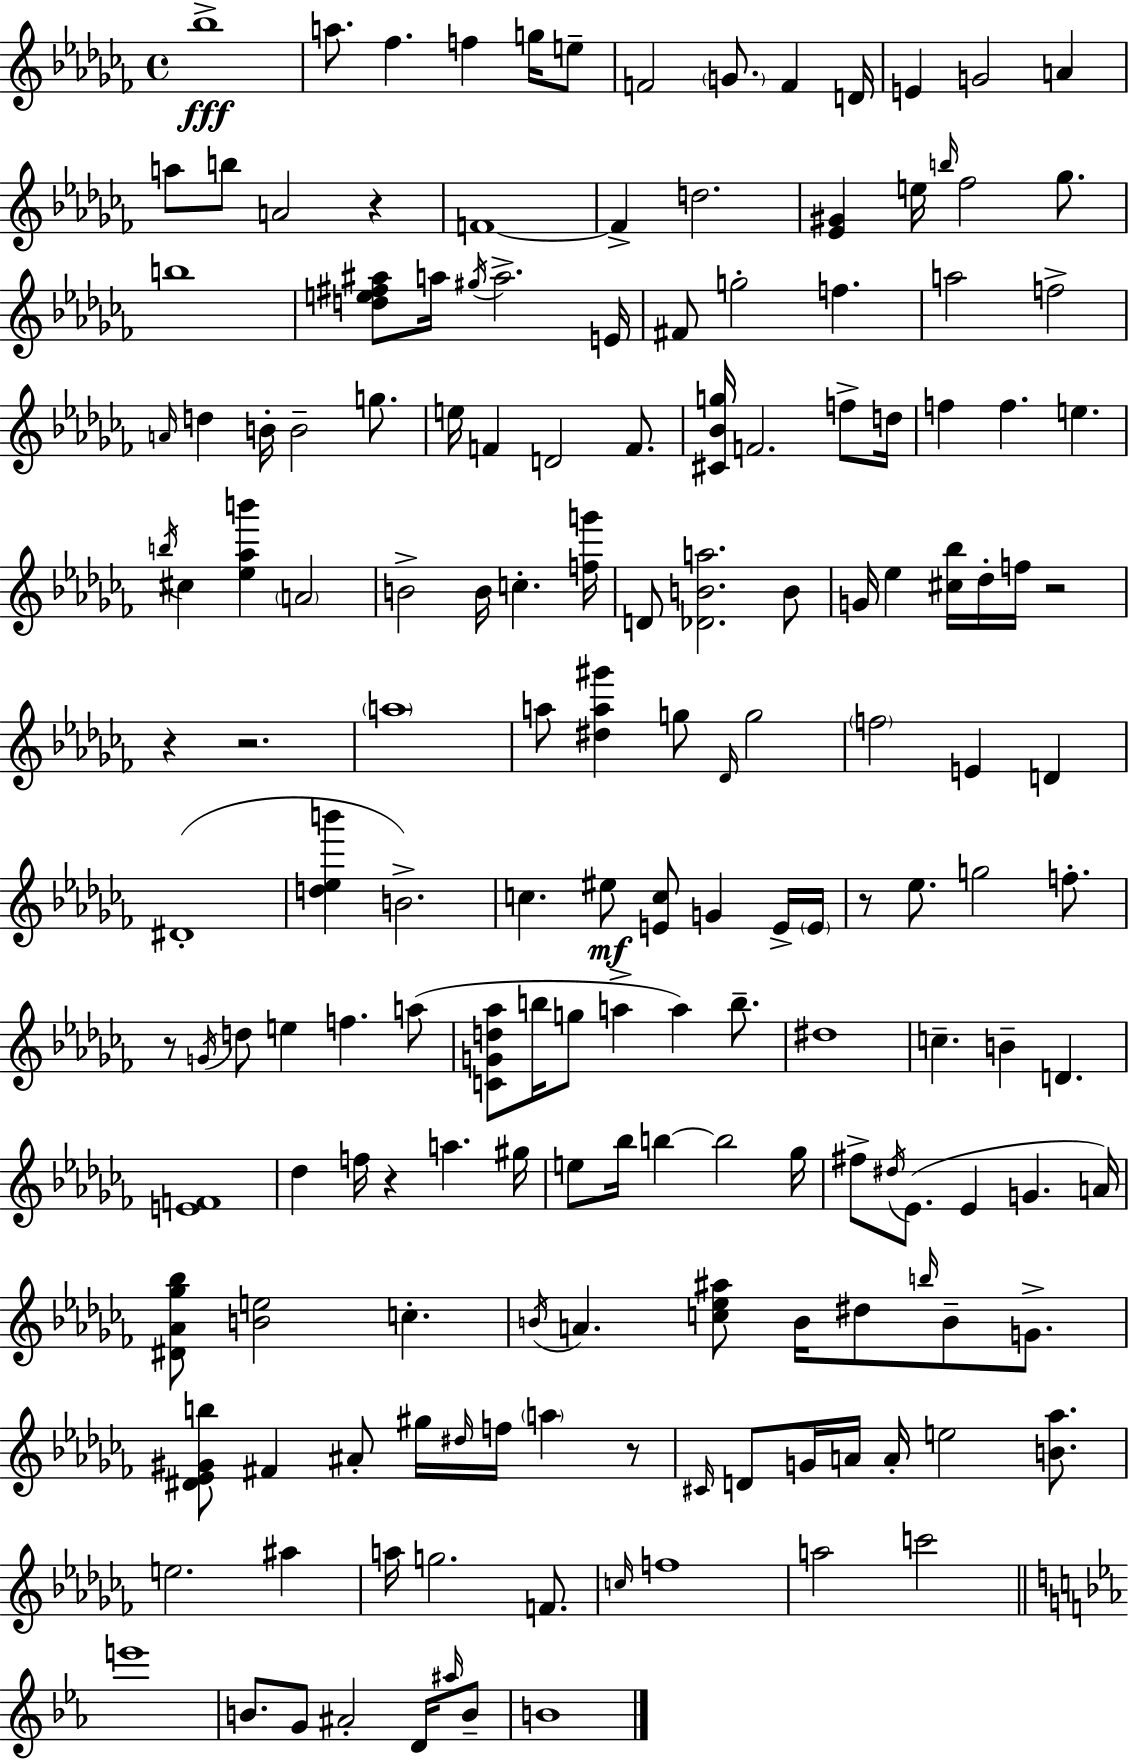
{
  \clef treble
  \time 4/4
  \defaultTimeSignature
  \key aes \minor
  bes''1->\fff | a''8. fes''4. f''4 g''16 e''8-- | f'2 \parenthesize g'8. f'4 d'16 | e'4 g'2 a'4 | \break a''8 b''8 a'2 r4 | f'1~ | f'4-> d''2. | <ees' gis'>4 e''16 \grace { b''16 } fes''2 ges''8. | \break b''1 | <d'' e'' fis'' ais''>8 a''16 \acciaccatura { gis''16 } a''2.-> e'16 | fis'8 g''2-. f''4. | a''2 f''2-> | \break \grace { a'16 } d''4 b'16-. b'2-- g''8. | e''16 f'4 d'2 f'8. | <cis' bes' g''>16 f'2. f''8-> d''16 | f''4 f''4. e''4. | \break \acciaccatura { b''16 } cis''4 <ees'' aes'' b'''>4 \parenthesize a'2 | b'2-> b'16 c''4.-. <f'' g'''>16 | d'8 <des' b' a''>2. b'8 | g'16 ees''4 <cis'' bes''>16 des''16-. f''16 r2 | \break r4 r2. | \parenthesize a''1 | a''8 <dis'' a'' gis'''>4 g''8 \grace { des'16 } g''2 | \parenthesize f''2 e'4 d'4 | \break dis'1-.( | <d'' ees'' b'''>4 b'2.->) | c''4. eis''8\mf <e' c''>8 g'4 e'16-> \parenthesize e'16 | r8 ees''8. g''2 f''8.-. | \break r8 \acciaccatura { g'16 } d''8 e''4 f''4. a''8( | <c' g' d'' aes''>8 b''16 g''8 a''4-> a''4) b''8.-- | dis''1 | c''4.-- b'4-- d'4. | \break <e' f'>1 | des''4 f''16 r4 a''4. gis''16 | e''8 bes''16 b''4~ b''2 ges''16 | fis''8-> \acciaccatura { dis''16 }( ees'8. ees'4 g'4. a'16) | \break <dis' aes' ges'' bes''>8 <b' e''>2 c''4.-. | \acciaccatura { b'16 } a'4. <c'' ees'' ais''>8 b'16 dis''8 \grace { b''16 } b'8-- g'8.-> | <dis' ees' gis' b''>8 fis'4 ais'8-. gis''16 \grace { dis''16 } f''16 \parenthesize a''4 r8 | \grace { cis'16 } d'8 g'16 a'16 a'16-. e''2 <b' aes''>8. | \break e''2. ais''4 | a''16 g''2. f'8. | \grace { c''16 } f''1 | a''2 c'''2 | \break \bar "||" \break \key ees \major e'''1 | b'8. g'8 ais'2-. d'16 \grace { ais''16 } b'8-- | b'1 | \bar "|."
}